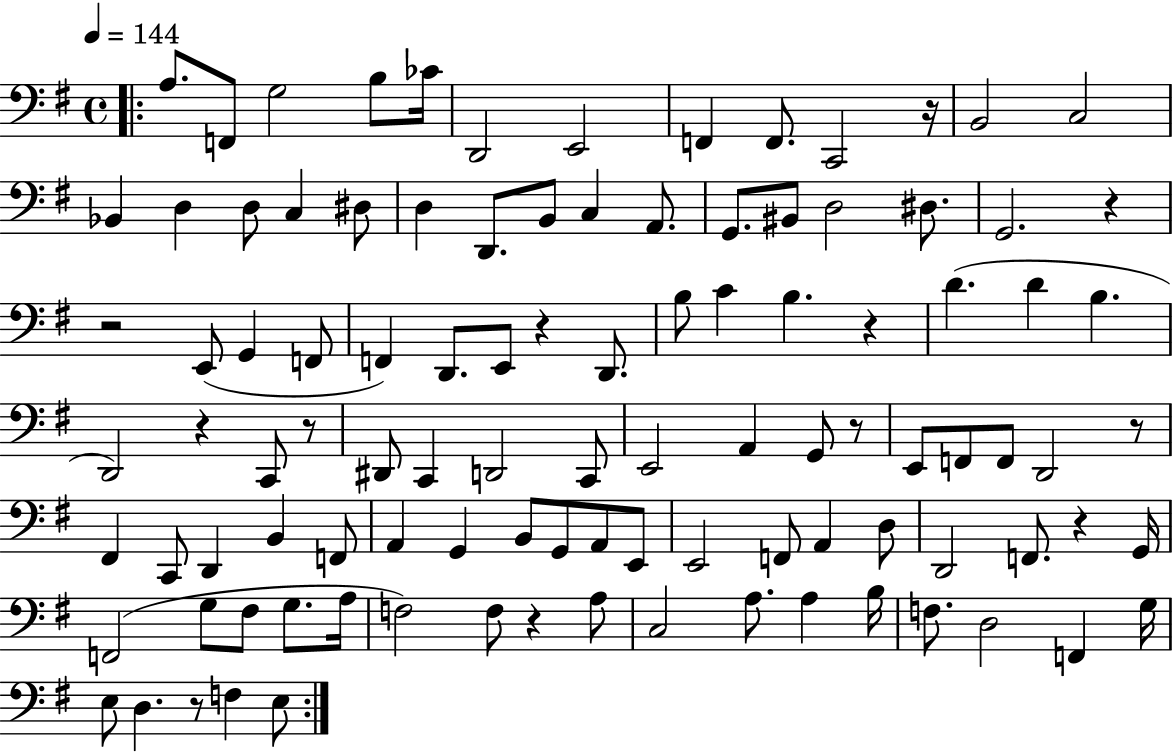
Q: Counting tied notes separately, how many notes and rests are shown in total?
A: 103